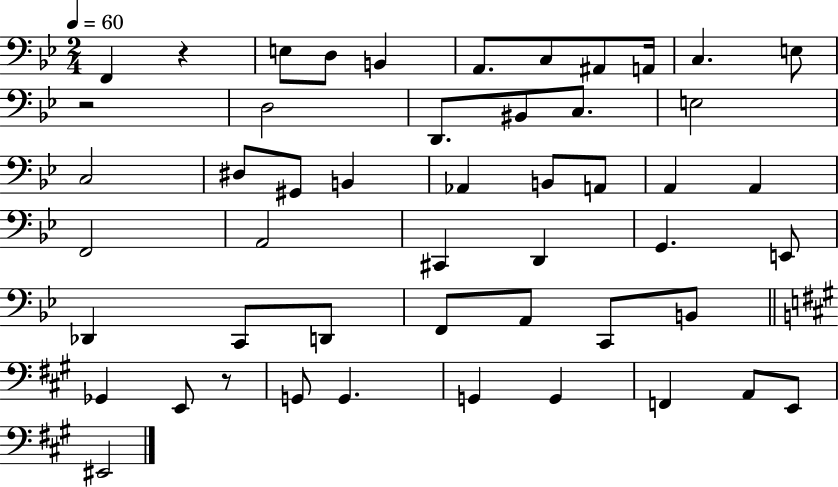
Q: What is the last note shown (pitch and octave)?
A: E#2